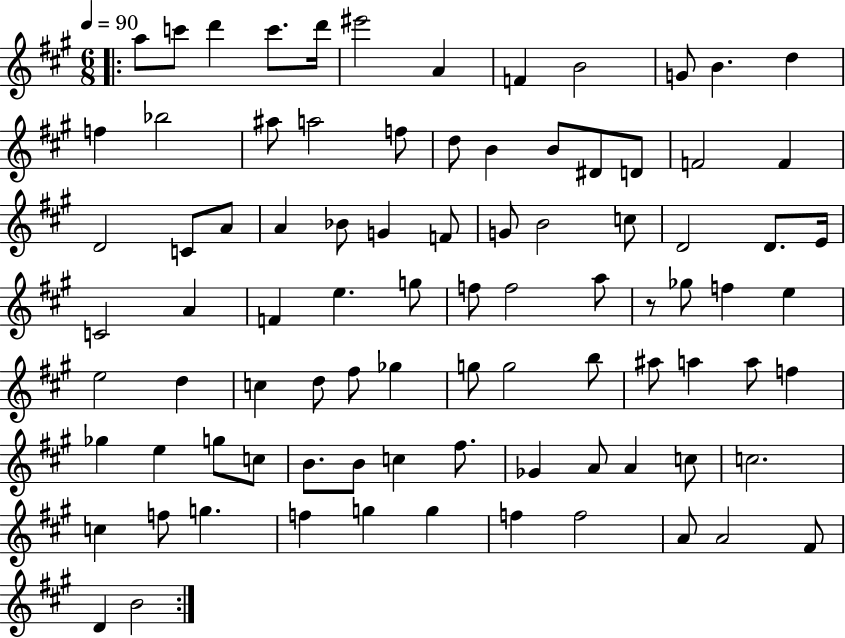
X:1
T:
M:6/8
L:1/8
Q:1/4=90
K:A
|: a =c' d'2 =c'3/2 d'/2 | ^e'4 A2 | =F2 B4 | =G B3 d2 |
=f2 _b4 | ^a =a4 =f | d B2 B ^D =D | =F4 =F2 |
D4 =C A | A2 _B =G2 =F | =G B4 =c | D4 D3/2 E/2 |
=C4 A2 | =F2 e3 =g | =f =f4 a | z _g =f2 e2 |
e4 d2 | =c2 d f _g2 | =g =g4 b | ^a =a2 =a =f2 |
_g2 e2 =g =c | B3/2 B =c2 f3/2 | _G2 A A2 =c | =c6 |
=c2 =f =g3 | =f2 =g2 =g2 | =f2 =f4 | A A4 F |
D2 B4 :|